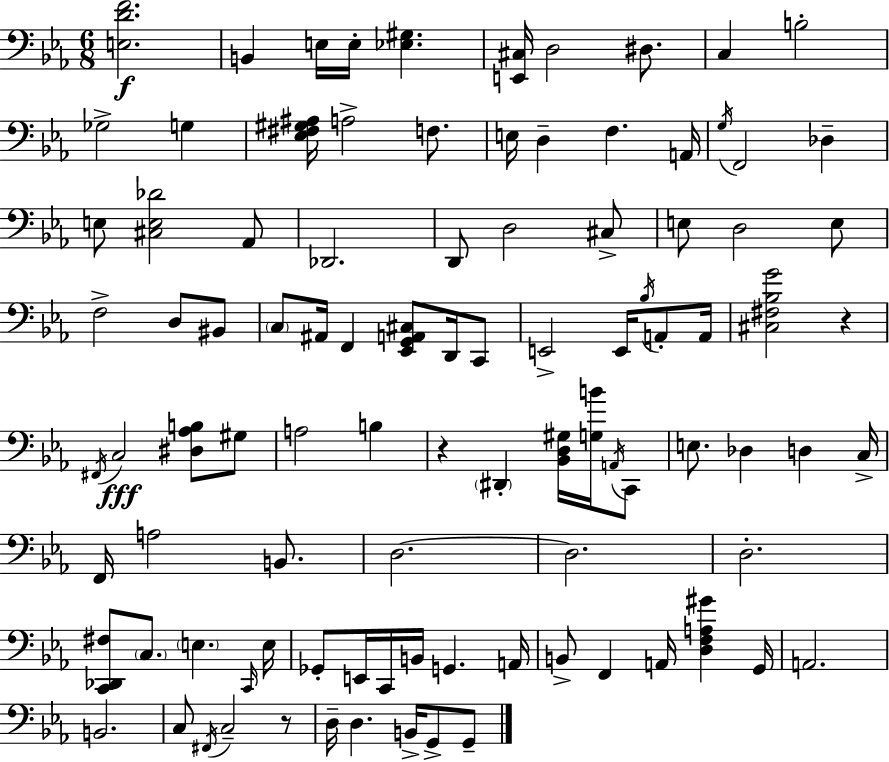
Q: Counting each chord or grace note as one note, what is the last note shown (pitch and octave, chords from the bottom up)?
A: G2